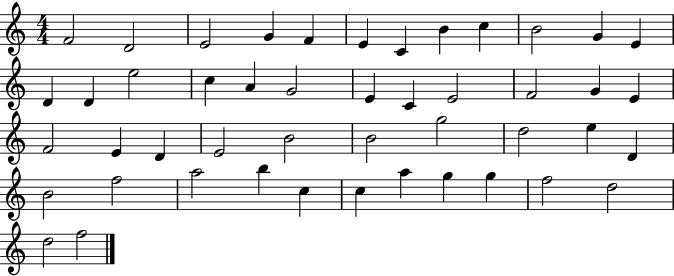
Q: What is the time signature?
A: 4/4